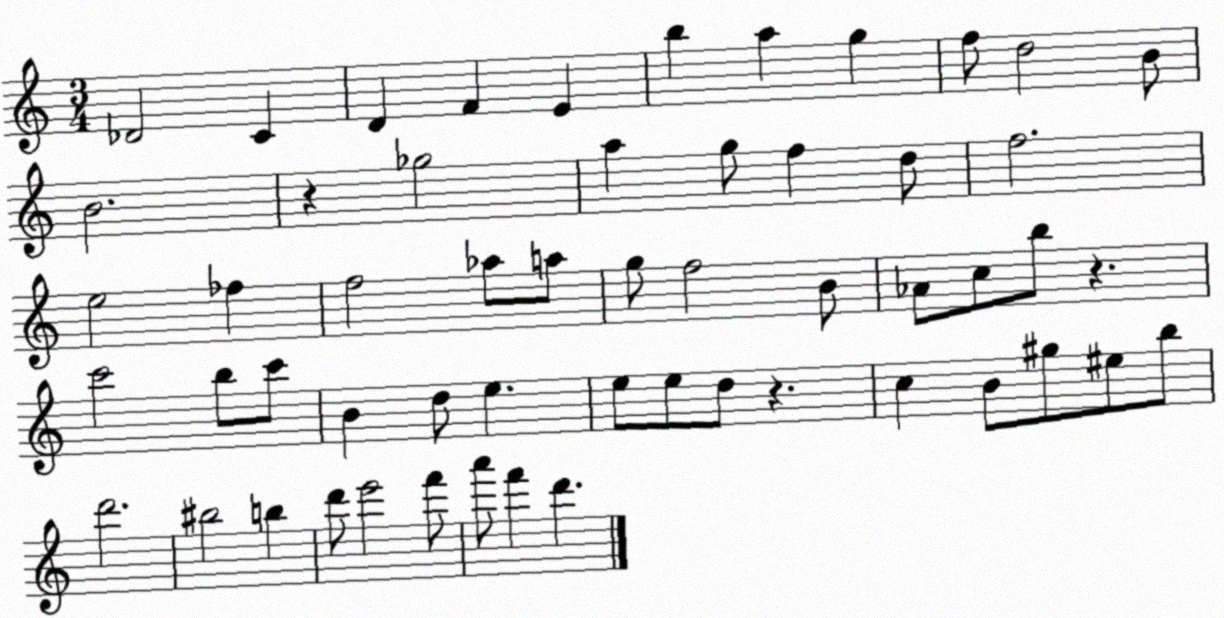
X:1
T:
M:3/4
L:1/8
K:C
_D4 C2 | D2 F2 E2 | b2 a2 g2 | f d4 B |
B6 | z2 _g4 | a2 g f2 d | f6 |
e4 _f2 | f4 _a =a | g f4 B | _A c b z3 |
c'4 b c' | B2 d e3 | e e d z3 | c2 B ^g ^e b |
d'6 | ^b4 =b2 | d' e'4 f' | a' f'2 d'3 |]